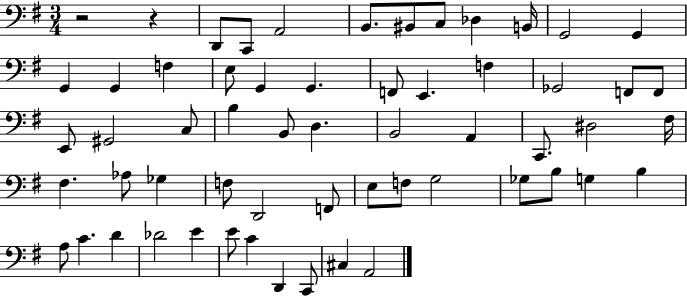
R/h R/q D2/e C2/e A2/h B2/e. B#2/e C3/e Db3/q B2/s G2/h G2/q G2/q G2/q F3/q E3/e G2/q G2/q. F2/e E2/q. F3/q Gb2/h F2/e F2/e E2/e G#2/h C3/e B3/q B2/e D3/q. B2/h A2/q C2/e. D#3/h F#3/s F#3/q. Ab3/e Gb3/q F3/e D2/h F2/e E3/e F3/e G3/h Gb3/e B3/e G3/q B3/q A3/e C4/q. D4/q Db4/h E4/q E4/e C4/q D2/q C2/e C#3/q A2/h